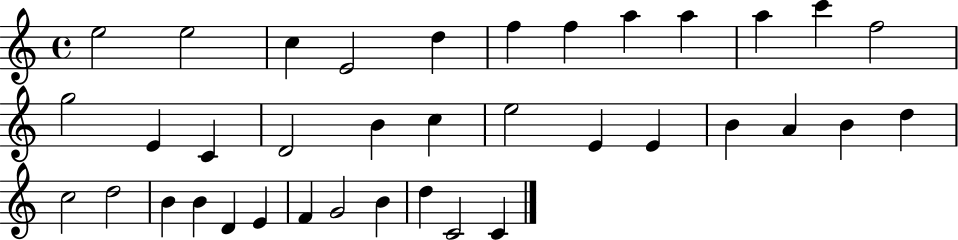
{
  \clef treble
  \time 4/4
  \defaultTimeSignature
  \key c \major
  e''2 e''2 | c''4 e'2 d''4 | f''4 f''4 a''4 a''4 | a''4 c'''4 f''2 | \break g''2 e'4 c'4 | d'2 b'4 c''4 | e''2 e'4 e'4 | b'4 a'4 b'4 d''4 | \break c''2 d''2 | b'4 b'4 d'4 e'4 | f'4 g'2 b'4 | d''4 c'2 c'4 | \break \bar "|."
}